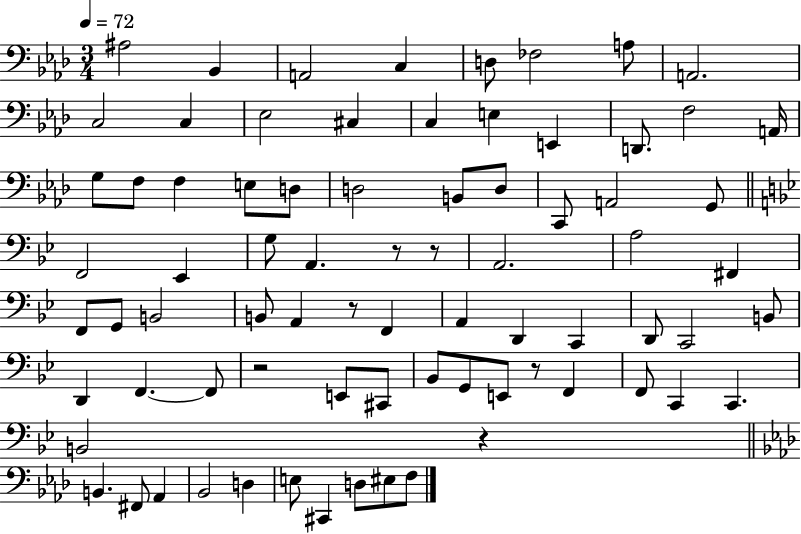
{
  \clef bass
  \numericTimeSignature
  \time 3/4
  \key aes \major
  \tempo 4 = 72
  ais2 bes,4 | a,2 c4 | d8 fes2 a8 | a,2. | \break c2 c4 | ees2 cis4 | c4 e4 e,4 | d,8. f2 a,16 | \break g8 f8 f4 e8 d8 | d2 b,8 d8 | c,8 a,2 g,8 | \bar "||" \break \key g \minor f,2 ees,4 | g8 a,4. r8 r8 | a,2. | a2 fis,4 | \break f,8 g,8 b,2 | b,8 a,4 r8 f,4 | a,4 d,4 c,4 | d,8 c,2 b,8 | \break d,4 f,4.~ f,8 | r2 e,8 cis,8 | bes,8 g,8 e,8 r8 f,4 | f,8 c,4 c,4. | \break b,2 r4 | \bar "||" \break \key aes \major b,4. fis,8 aes,4 | bes,2 d4 | e8 cis,4 d8 eis8 f8 | \bar "|."
}